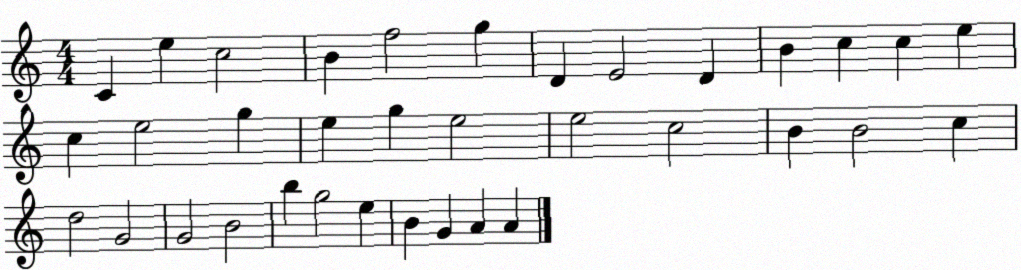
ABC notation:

X:1
T:
M:4/4
L:1/8
K:C
C2 e2 c4 | B2 f4 g2 | D2 E4 D2 | B2 c2 c2 e2 |
c2 e4 g2 | e2 g2 e4 | e4 c4 | B2 B4 c2 |
d4 G4 | G4 B4 | b2 g4 e2 | B2 G2 A2 A2 |]